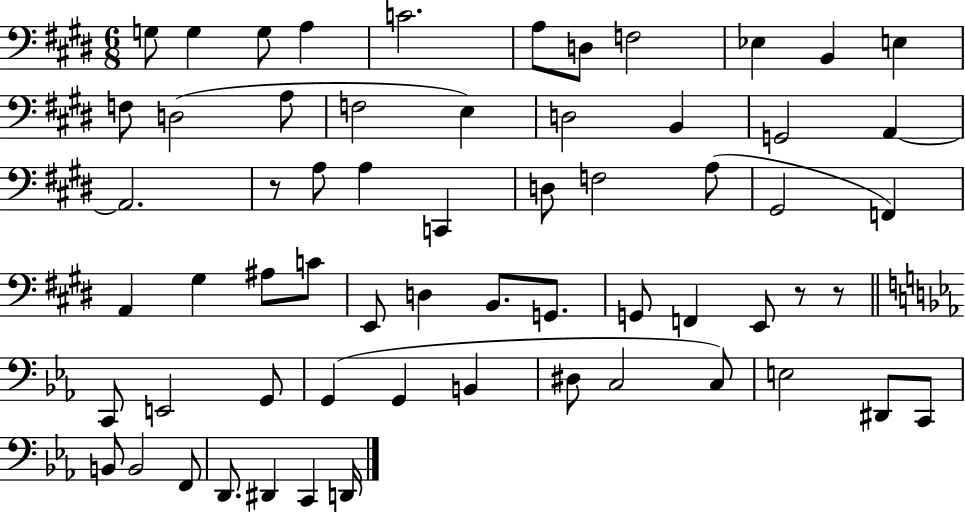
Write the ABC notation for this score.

X:1
T:
M:6/8
L:1/8
K:E clef=bass
=G, =G,2 =G, A,2 | =C6 | A, =D, =F,4 | _E,2 B,,2 =E,2 |
=F, (=D,4 A, | =F,4 E,2) | =D,4 B,,2 | =G,,4 A,,2- |
A,,6 | z A, A,2 =C,,2 | =D, =F,4 (A, | G,,4 =F,,2) |
A,,2 G,2 ^A, =C | E,, =D,2 B,,3/2 =G,,3/2 | =G,, =F,,2 E,, z z ||
K:Eb clef=bass
C,, =E,,4 G,, | (G,,2 G,,2 =B,,2 | ^D, C,4 C,) | =E,4 ^D,, C,, |
=B,, =B,,4 F,, | D,,3/2 ^D,,2 C,,2 =D,,/2 |]